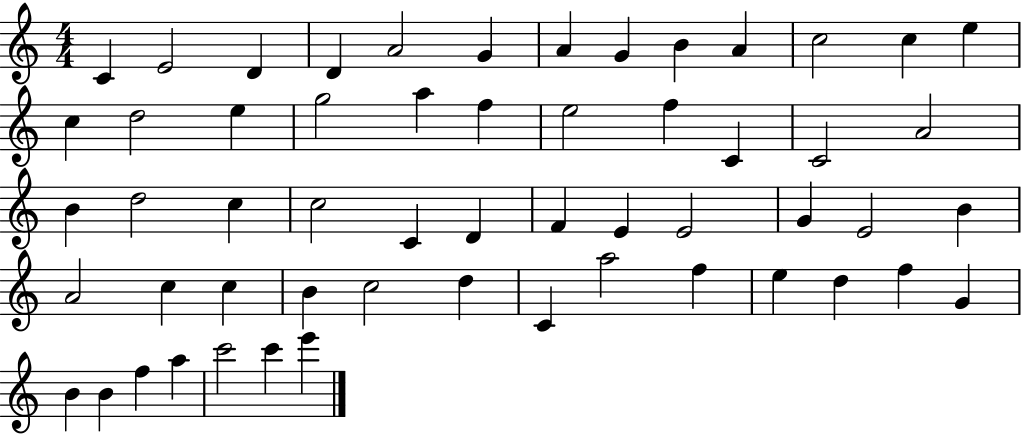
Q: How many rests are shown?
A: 0